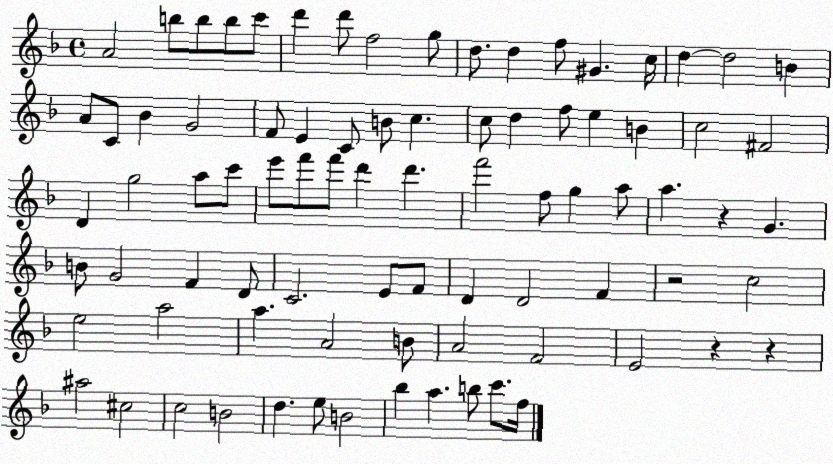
X:1
T:
M:C
L:1/8
K:F
A4 =b =b =b c' | d'2 d' f4 g | d3/2 d2 f ^G3 c/2 | d2- d4 =B2 |
A C B2 G4 | F E2 C =B c3 | c d2 f e2 =B2 | c4 ^F4 |
D2 g4 a c' | e' f' f' d'2 d'3 | f'4 f g2 a | a3 z2 G3 |
=B G4 F2 D | C6 E F | D2 D4 F2 | z4 c4 |
e4 a4 | a3 A4 =B | A4 F4 | E4 z2 z2 |
^a4 ^c4 | c4 =B4 | d3 e =B4 | b2 a3 =b c'3/2 f/2 |]